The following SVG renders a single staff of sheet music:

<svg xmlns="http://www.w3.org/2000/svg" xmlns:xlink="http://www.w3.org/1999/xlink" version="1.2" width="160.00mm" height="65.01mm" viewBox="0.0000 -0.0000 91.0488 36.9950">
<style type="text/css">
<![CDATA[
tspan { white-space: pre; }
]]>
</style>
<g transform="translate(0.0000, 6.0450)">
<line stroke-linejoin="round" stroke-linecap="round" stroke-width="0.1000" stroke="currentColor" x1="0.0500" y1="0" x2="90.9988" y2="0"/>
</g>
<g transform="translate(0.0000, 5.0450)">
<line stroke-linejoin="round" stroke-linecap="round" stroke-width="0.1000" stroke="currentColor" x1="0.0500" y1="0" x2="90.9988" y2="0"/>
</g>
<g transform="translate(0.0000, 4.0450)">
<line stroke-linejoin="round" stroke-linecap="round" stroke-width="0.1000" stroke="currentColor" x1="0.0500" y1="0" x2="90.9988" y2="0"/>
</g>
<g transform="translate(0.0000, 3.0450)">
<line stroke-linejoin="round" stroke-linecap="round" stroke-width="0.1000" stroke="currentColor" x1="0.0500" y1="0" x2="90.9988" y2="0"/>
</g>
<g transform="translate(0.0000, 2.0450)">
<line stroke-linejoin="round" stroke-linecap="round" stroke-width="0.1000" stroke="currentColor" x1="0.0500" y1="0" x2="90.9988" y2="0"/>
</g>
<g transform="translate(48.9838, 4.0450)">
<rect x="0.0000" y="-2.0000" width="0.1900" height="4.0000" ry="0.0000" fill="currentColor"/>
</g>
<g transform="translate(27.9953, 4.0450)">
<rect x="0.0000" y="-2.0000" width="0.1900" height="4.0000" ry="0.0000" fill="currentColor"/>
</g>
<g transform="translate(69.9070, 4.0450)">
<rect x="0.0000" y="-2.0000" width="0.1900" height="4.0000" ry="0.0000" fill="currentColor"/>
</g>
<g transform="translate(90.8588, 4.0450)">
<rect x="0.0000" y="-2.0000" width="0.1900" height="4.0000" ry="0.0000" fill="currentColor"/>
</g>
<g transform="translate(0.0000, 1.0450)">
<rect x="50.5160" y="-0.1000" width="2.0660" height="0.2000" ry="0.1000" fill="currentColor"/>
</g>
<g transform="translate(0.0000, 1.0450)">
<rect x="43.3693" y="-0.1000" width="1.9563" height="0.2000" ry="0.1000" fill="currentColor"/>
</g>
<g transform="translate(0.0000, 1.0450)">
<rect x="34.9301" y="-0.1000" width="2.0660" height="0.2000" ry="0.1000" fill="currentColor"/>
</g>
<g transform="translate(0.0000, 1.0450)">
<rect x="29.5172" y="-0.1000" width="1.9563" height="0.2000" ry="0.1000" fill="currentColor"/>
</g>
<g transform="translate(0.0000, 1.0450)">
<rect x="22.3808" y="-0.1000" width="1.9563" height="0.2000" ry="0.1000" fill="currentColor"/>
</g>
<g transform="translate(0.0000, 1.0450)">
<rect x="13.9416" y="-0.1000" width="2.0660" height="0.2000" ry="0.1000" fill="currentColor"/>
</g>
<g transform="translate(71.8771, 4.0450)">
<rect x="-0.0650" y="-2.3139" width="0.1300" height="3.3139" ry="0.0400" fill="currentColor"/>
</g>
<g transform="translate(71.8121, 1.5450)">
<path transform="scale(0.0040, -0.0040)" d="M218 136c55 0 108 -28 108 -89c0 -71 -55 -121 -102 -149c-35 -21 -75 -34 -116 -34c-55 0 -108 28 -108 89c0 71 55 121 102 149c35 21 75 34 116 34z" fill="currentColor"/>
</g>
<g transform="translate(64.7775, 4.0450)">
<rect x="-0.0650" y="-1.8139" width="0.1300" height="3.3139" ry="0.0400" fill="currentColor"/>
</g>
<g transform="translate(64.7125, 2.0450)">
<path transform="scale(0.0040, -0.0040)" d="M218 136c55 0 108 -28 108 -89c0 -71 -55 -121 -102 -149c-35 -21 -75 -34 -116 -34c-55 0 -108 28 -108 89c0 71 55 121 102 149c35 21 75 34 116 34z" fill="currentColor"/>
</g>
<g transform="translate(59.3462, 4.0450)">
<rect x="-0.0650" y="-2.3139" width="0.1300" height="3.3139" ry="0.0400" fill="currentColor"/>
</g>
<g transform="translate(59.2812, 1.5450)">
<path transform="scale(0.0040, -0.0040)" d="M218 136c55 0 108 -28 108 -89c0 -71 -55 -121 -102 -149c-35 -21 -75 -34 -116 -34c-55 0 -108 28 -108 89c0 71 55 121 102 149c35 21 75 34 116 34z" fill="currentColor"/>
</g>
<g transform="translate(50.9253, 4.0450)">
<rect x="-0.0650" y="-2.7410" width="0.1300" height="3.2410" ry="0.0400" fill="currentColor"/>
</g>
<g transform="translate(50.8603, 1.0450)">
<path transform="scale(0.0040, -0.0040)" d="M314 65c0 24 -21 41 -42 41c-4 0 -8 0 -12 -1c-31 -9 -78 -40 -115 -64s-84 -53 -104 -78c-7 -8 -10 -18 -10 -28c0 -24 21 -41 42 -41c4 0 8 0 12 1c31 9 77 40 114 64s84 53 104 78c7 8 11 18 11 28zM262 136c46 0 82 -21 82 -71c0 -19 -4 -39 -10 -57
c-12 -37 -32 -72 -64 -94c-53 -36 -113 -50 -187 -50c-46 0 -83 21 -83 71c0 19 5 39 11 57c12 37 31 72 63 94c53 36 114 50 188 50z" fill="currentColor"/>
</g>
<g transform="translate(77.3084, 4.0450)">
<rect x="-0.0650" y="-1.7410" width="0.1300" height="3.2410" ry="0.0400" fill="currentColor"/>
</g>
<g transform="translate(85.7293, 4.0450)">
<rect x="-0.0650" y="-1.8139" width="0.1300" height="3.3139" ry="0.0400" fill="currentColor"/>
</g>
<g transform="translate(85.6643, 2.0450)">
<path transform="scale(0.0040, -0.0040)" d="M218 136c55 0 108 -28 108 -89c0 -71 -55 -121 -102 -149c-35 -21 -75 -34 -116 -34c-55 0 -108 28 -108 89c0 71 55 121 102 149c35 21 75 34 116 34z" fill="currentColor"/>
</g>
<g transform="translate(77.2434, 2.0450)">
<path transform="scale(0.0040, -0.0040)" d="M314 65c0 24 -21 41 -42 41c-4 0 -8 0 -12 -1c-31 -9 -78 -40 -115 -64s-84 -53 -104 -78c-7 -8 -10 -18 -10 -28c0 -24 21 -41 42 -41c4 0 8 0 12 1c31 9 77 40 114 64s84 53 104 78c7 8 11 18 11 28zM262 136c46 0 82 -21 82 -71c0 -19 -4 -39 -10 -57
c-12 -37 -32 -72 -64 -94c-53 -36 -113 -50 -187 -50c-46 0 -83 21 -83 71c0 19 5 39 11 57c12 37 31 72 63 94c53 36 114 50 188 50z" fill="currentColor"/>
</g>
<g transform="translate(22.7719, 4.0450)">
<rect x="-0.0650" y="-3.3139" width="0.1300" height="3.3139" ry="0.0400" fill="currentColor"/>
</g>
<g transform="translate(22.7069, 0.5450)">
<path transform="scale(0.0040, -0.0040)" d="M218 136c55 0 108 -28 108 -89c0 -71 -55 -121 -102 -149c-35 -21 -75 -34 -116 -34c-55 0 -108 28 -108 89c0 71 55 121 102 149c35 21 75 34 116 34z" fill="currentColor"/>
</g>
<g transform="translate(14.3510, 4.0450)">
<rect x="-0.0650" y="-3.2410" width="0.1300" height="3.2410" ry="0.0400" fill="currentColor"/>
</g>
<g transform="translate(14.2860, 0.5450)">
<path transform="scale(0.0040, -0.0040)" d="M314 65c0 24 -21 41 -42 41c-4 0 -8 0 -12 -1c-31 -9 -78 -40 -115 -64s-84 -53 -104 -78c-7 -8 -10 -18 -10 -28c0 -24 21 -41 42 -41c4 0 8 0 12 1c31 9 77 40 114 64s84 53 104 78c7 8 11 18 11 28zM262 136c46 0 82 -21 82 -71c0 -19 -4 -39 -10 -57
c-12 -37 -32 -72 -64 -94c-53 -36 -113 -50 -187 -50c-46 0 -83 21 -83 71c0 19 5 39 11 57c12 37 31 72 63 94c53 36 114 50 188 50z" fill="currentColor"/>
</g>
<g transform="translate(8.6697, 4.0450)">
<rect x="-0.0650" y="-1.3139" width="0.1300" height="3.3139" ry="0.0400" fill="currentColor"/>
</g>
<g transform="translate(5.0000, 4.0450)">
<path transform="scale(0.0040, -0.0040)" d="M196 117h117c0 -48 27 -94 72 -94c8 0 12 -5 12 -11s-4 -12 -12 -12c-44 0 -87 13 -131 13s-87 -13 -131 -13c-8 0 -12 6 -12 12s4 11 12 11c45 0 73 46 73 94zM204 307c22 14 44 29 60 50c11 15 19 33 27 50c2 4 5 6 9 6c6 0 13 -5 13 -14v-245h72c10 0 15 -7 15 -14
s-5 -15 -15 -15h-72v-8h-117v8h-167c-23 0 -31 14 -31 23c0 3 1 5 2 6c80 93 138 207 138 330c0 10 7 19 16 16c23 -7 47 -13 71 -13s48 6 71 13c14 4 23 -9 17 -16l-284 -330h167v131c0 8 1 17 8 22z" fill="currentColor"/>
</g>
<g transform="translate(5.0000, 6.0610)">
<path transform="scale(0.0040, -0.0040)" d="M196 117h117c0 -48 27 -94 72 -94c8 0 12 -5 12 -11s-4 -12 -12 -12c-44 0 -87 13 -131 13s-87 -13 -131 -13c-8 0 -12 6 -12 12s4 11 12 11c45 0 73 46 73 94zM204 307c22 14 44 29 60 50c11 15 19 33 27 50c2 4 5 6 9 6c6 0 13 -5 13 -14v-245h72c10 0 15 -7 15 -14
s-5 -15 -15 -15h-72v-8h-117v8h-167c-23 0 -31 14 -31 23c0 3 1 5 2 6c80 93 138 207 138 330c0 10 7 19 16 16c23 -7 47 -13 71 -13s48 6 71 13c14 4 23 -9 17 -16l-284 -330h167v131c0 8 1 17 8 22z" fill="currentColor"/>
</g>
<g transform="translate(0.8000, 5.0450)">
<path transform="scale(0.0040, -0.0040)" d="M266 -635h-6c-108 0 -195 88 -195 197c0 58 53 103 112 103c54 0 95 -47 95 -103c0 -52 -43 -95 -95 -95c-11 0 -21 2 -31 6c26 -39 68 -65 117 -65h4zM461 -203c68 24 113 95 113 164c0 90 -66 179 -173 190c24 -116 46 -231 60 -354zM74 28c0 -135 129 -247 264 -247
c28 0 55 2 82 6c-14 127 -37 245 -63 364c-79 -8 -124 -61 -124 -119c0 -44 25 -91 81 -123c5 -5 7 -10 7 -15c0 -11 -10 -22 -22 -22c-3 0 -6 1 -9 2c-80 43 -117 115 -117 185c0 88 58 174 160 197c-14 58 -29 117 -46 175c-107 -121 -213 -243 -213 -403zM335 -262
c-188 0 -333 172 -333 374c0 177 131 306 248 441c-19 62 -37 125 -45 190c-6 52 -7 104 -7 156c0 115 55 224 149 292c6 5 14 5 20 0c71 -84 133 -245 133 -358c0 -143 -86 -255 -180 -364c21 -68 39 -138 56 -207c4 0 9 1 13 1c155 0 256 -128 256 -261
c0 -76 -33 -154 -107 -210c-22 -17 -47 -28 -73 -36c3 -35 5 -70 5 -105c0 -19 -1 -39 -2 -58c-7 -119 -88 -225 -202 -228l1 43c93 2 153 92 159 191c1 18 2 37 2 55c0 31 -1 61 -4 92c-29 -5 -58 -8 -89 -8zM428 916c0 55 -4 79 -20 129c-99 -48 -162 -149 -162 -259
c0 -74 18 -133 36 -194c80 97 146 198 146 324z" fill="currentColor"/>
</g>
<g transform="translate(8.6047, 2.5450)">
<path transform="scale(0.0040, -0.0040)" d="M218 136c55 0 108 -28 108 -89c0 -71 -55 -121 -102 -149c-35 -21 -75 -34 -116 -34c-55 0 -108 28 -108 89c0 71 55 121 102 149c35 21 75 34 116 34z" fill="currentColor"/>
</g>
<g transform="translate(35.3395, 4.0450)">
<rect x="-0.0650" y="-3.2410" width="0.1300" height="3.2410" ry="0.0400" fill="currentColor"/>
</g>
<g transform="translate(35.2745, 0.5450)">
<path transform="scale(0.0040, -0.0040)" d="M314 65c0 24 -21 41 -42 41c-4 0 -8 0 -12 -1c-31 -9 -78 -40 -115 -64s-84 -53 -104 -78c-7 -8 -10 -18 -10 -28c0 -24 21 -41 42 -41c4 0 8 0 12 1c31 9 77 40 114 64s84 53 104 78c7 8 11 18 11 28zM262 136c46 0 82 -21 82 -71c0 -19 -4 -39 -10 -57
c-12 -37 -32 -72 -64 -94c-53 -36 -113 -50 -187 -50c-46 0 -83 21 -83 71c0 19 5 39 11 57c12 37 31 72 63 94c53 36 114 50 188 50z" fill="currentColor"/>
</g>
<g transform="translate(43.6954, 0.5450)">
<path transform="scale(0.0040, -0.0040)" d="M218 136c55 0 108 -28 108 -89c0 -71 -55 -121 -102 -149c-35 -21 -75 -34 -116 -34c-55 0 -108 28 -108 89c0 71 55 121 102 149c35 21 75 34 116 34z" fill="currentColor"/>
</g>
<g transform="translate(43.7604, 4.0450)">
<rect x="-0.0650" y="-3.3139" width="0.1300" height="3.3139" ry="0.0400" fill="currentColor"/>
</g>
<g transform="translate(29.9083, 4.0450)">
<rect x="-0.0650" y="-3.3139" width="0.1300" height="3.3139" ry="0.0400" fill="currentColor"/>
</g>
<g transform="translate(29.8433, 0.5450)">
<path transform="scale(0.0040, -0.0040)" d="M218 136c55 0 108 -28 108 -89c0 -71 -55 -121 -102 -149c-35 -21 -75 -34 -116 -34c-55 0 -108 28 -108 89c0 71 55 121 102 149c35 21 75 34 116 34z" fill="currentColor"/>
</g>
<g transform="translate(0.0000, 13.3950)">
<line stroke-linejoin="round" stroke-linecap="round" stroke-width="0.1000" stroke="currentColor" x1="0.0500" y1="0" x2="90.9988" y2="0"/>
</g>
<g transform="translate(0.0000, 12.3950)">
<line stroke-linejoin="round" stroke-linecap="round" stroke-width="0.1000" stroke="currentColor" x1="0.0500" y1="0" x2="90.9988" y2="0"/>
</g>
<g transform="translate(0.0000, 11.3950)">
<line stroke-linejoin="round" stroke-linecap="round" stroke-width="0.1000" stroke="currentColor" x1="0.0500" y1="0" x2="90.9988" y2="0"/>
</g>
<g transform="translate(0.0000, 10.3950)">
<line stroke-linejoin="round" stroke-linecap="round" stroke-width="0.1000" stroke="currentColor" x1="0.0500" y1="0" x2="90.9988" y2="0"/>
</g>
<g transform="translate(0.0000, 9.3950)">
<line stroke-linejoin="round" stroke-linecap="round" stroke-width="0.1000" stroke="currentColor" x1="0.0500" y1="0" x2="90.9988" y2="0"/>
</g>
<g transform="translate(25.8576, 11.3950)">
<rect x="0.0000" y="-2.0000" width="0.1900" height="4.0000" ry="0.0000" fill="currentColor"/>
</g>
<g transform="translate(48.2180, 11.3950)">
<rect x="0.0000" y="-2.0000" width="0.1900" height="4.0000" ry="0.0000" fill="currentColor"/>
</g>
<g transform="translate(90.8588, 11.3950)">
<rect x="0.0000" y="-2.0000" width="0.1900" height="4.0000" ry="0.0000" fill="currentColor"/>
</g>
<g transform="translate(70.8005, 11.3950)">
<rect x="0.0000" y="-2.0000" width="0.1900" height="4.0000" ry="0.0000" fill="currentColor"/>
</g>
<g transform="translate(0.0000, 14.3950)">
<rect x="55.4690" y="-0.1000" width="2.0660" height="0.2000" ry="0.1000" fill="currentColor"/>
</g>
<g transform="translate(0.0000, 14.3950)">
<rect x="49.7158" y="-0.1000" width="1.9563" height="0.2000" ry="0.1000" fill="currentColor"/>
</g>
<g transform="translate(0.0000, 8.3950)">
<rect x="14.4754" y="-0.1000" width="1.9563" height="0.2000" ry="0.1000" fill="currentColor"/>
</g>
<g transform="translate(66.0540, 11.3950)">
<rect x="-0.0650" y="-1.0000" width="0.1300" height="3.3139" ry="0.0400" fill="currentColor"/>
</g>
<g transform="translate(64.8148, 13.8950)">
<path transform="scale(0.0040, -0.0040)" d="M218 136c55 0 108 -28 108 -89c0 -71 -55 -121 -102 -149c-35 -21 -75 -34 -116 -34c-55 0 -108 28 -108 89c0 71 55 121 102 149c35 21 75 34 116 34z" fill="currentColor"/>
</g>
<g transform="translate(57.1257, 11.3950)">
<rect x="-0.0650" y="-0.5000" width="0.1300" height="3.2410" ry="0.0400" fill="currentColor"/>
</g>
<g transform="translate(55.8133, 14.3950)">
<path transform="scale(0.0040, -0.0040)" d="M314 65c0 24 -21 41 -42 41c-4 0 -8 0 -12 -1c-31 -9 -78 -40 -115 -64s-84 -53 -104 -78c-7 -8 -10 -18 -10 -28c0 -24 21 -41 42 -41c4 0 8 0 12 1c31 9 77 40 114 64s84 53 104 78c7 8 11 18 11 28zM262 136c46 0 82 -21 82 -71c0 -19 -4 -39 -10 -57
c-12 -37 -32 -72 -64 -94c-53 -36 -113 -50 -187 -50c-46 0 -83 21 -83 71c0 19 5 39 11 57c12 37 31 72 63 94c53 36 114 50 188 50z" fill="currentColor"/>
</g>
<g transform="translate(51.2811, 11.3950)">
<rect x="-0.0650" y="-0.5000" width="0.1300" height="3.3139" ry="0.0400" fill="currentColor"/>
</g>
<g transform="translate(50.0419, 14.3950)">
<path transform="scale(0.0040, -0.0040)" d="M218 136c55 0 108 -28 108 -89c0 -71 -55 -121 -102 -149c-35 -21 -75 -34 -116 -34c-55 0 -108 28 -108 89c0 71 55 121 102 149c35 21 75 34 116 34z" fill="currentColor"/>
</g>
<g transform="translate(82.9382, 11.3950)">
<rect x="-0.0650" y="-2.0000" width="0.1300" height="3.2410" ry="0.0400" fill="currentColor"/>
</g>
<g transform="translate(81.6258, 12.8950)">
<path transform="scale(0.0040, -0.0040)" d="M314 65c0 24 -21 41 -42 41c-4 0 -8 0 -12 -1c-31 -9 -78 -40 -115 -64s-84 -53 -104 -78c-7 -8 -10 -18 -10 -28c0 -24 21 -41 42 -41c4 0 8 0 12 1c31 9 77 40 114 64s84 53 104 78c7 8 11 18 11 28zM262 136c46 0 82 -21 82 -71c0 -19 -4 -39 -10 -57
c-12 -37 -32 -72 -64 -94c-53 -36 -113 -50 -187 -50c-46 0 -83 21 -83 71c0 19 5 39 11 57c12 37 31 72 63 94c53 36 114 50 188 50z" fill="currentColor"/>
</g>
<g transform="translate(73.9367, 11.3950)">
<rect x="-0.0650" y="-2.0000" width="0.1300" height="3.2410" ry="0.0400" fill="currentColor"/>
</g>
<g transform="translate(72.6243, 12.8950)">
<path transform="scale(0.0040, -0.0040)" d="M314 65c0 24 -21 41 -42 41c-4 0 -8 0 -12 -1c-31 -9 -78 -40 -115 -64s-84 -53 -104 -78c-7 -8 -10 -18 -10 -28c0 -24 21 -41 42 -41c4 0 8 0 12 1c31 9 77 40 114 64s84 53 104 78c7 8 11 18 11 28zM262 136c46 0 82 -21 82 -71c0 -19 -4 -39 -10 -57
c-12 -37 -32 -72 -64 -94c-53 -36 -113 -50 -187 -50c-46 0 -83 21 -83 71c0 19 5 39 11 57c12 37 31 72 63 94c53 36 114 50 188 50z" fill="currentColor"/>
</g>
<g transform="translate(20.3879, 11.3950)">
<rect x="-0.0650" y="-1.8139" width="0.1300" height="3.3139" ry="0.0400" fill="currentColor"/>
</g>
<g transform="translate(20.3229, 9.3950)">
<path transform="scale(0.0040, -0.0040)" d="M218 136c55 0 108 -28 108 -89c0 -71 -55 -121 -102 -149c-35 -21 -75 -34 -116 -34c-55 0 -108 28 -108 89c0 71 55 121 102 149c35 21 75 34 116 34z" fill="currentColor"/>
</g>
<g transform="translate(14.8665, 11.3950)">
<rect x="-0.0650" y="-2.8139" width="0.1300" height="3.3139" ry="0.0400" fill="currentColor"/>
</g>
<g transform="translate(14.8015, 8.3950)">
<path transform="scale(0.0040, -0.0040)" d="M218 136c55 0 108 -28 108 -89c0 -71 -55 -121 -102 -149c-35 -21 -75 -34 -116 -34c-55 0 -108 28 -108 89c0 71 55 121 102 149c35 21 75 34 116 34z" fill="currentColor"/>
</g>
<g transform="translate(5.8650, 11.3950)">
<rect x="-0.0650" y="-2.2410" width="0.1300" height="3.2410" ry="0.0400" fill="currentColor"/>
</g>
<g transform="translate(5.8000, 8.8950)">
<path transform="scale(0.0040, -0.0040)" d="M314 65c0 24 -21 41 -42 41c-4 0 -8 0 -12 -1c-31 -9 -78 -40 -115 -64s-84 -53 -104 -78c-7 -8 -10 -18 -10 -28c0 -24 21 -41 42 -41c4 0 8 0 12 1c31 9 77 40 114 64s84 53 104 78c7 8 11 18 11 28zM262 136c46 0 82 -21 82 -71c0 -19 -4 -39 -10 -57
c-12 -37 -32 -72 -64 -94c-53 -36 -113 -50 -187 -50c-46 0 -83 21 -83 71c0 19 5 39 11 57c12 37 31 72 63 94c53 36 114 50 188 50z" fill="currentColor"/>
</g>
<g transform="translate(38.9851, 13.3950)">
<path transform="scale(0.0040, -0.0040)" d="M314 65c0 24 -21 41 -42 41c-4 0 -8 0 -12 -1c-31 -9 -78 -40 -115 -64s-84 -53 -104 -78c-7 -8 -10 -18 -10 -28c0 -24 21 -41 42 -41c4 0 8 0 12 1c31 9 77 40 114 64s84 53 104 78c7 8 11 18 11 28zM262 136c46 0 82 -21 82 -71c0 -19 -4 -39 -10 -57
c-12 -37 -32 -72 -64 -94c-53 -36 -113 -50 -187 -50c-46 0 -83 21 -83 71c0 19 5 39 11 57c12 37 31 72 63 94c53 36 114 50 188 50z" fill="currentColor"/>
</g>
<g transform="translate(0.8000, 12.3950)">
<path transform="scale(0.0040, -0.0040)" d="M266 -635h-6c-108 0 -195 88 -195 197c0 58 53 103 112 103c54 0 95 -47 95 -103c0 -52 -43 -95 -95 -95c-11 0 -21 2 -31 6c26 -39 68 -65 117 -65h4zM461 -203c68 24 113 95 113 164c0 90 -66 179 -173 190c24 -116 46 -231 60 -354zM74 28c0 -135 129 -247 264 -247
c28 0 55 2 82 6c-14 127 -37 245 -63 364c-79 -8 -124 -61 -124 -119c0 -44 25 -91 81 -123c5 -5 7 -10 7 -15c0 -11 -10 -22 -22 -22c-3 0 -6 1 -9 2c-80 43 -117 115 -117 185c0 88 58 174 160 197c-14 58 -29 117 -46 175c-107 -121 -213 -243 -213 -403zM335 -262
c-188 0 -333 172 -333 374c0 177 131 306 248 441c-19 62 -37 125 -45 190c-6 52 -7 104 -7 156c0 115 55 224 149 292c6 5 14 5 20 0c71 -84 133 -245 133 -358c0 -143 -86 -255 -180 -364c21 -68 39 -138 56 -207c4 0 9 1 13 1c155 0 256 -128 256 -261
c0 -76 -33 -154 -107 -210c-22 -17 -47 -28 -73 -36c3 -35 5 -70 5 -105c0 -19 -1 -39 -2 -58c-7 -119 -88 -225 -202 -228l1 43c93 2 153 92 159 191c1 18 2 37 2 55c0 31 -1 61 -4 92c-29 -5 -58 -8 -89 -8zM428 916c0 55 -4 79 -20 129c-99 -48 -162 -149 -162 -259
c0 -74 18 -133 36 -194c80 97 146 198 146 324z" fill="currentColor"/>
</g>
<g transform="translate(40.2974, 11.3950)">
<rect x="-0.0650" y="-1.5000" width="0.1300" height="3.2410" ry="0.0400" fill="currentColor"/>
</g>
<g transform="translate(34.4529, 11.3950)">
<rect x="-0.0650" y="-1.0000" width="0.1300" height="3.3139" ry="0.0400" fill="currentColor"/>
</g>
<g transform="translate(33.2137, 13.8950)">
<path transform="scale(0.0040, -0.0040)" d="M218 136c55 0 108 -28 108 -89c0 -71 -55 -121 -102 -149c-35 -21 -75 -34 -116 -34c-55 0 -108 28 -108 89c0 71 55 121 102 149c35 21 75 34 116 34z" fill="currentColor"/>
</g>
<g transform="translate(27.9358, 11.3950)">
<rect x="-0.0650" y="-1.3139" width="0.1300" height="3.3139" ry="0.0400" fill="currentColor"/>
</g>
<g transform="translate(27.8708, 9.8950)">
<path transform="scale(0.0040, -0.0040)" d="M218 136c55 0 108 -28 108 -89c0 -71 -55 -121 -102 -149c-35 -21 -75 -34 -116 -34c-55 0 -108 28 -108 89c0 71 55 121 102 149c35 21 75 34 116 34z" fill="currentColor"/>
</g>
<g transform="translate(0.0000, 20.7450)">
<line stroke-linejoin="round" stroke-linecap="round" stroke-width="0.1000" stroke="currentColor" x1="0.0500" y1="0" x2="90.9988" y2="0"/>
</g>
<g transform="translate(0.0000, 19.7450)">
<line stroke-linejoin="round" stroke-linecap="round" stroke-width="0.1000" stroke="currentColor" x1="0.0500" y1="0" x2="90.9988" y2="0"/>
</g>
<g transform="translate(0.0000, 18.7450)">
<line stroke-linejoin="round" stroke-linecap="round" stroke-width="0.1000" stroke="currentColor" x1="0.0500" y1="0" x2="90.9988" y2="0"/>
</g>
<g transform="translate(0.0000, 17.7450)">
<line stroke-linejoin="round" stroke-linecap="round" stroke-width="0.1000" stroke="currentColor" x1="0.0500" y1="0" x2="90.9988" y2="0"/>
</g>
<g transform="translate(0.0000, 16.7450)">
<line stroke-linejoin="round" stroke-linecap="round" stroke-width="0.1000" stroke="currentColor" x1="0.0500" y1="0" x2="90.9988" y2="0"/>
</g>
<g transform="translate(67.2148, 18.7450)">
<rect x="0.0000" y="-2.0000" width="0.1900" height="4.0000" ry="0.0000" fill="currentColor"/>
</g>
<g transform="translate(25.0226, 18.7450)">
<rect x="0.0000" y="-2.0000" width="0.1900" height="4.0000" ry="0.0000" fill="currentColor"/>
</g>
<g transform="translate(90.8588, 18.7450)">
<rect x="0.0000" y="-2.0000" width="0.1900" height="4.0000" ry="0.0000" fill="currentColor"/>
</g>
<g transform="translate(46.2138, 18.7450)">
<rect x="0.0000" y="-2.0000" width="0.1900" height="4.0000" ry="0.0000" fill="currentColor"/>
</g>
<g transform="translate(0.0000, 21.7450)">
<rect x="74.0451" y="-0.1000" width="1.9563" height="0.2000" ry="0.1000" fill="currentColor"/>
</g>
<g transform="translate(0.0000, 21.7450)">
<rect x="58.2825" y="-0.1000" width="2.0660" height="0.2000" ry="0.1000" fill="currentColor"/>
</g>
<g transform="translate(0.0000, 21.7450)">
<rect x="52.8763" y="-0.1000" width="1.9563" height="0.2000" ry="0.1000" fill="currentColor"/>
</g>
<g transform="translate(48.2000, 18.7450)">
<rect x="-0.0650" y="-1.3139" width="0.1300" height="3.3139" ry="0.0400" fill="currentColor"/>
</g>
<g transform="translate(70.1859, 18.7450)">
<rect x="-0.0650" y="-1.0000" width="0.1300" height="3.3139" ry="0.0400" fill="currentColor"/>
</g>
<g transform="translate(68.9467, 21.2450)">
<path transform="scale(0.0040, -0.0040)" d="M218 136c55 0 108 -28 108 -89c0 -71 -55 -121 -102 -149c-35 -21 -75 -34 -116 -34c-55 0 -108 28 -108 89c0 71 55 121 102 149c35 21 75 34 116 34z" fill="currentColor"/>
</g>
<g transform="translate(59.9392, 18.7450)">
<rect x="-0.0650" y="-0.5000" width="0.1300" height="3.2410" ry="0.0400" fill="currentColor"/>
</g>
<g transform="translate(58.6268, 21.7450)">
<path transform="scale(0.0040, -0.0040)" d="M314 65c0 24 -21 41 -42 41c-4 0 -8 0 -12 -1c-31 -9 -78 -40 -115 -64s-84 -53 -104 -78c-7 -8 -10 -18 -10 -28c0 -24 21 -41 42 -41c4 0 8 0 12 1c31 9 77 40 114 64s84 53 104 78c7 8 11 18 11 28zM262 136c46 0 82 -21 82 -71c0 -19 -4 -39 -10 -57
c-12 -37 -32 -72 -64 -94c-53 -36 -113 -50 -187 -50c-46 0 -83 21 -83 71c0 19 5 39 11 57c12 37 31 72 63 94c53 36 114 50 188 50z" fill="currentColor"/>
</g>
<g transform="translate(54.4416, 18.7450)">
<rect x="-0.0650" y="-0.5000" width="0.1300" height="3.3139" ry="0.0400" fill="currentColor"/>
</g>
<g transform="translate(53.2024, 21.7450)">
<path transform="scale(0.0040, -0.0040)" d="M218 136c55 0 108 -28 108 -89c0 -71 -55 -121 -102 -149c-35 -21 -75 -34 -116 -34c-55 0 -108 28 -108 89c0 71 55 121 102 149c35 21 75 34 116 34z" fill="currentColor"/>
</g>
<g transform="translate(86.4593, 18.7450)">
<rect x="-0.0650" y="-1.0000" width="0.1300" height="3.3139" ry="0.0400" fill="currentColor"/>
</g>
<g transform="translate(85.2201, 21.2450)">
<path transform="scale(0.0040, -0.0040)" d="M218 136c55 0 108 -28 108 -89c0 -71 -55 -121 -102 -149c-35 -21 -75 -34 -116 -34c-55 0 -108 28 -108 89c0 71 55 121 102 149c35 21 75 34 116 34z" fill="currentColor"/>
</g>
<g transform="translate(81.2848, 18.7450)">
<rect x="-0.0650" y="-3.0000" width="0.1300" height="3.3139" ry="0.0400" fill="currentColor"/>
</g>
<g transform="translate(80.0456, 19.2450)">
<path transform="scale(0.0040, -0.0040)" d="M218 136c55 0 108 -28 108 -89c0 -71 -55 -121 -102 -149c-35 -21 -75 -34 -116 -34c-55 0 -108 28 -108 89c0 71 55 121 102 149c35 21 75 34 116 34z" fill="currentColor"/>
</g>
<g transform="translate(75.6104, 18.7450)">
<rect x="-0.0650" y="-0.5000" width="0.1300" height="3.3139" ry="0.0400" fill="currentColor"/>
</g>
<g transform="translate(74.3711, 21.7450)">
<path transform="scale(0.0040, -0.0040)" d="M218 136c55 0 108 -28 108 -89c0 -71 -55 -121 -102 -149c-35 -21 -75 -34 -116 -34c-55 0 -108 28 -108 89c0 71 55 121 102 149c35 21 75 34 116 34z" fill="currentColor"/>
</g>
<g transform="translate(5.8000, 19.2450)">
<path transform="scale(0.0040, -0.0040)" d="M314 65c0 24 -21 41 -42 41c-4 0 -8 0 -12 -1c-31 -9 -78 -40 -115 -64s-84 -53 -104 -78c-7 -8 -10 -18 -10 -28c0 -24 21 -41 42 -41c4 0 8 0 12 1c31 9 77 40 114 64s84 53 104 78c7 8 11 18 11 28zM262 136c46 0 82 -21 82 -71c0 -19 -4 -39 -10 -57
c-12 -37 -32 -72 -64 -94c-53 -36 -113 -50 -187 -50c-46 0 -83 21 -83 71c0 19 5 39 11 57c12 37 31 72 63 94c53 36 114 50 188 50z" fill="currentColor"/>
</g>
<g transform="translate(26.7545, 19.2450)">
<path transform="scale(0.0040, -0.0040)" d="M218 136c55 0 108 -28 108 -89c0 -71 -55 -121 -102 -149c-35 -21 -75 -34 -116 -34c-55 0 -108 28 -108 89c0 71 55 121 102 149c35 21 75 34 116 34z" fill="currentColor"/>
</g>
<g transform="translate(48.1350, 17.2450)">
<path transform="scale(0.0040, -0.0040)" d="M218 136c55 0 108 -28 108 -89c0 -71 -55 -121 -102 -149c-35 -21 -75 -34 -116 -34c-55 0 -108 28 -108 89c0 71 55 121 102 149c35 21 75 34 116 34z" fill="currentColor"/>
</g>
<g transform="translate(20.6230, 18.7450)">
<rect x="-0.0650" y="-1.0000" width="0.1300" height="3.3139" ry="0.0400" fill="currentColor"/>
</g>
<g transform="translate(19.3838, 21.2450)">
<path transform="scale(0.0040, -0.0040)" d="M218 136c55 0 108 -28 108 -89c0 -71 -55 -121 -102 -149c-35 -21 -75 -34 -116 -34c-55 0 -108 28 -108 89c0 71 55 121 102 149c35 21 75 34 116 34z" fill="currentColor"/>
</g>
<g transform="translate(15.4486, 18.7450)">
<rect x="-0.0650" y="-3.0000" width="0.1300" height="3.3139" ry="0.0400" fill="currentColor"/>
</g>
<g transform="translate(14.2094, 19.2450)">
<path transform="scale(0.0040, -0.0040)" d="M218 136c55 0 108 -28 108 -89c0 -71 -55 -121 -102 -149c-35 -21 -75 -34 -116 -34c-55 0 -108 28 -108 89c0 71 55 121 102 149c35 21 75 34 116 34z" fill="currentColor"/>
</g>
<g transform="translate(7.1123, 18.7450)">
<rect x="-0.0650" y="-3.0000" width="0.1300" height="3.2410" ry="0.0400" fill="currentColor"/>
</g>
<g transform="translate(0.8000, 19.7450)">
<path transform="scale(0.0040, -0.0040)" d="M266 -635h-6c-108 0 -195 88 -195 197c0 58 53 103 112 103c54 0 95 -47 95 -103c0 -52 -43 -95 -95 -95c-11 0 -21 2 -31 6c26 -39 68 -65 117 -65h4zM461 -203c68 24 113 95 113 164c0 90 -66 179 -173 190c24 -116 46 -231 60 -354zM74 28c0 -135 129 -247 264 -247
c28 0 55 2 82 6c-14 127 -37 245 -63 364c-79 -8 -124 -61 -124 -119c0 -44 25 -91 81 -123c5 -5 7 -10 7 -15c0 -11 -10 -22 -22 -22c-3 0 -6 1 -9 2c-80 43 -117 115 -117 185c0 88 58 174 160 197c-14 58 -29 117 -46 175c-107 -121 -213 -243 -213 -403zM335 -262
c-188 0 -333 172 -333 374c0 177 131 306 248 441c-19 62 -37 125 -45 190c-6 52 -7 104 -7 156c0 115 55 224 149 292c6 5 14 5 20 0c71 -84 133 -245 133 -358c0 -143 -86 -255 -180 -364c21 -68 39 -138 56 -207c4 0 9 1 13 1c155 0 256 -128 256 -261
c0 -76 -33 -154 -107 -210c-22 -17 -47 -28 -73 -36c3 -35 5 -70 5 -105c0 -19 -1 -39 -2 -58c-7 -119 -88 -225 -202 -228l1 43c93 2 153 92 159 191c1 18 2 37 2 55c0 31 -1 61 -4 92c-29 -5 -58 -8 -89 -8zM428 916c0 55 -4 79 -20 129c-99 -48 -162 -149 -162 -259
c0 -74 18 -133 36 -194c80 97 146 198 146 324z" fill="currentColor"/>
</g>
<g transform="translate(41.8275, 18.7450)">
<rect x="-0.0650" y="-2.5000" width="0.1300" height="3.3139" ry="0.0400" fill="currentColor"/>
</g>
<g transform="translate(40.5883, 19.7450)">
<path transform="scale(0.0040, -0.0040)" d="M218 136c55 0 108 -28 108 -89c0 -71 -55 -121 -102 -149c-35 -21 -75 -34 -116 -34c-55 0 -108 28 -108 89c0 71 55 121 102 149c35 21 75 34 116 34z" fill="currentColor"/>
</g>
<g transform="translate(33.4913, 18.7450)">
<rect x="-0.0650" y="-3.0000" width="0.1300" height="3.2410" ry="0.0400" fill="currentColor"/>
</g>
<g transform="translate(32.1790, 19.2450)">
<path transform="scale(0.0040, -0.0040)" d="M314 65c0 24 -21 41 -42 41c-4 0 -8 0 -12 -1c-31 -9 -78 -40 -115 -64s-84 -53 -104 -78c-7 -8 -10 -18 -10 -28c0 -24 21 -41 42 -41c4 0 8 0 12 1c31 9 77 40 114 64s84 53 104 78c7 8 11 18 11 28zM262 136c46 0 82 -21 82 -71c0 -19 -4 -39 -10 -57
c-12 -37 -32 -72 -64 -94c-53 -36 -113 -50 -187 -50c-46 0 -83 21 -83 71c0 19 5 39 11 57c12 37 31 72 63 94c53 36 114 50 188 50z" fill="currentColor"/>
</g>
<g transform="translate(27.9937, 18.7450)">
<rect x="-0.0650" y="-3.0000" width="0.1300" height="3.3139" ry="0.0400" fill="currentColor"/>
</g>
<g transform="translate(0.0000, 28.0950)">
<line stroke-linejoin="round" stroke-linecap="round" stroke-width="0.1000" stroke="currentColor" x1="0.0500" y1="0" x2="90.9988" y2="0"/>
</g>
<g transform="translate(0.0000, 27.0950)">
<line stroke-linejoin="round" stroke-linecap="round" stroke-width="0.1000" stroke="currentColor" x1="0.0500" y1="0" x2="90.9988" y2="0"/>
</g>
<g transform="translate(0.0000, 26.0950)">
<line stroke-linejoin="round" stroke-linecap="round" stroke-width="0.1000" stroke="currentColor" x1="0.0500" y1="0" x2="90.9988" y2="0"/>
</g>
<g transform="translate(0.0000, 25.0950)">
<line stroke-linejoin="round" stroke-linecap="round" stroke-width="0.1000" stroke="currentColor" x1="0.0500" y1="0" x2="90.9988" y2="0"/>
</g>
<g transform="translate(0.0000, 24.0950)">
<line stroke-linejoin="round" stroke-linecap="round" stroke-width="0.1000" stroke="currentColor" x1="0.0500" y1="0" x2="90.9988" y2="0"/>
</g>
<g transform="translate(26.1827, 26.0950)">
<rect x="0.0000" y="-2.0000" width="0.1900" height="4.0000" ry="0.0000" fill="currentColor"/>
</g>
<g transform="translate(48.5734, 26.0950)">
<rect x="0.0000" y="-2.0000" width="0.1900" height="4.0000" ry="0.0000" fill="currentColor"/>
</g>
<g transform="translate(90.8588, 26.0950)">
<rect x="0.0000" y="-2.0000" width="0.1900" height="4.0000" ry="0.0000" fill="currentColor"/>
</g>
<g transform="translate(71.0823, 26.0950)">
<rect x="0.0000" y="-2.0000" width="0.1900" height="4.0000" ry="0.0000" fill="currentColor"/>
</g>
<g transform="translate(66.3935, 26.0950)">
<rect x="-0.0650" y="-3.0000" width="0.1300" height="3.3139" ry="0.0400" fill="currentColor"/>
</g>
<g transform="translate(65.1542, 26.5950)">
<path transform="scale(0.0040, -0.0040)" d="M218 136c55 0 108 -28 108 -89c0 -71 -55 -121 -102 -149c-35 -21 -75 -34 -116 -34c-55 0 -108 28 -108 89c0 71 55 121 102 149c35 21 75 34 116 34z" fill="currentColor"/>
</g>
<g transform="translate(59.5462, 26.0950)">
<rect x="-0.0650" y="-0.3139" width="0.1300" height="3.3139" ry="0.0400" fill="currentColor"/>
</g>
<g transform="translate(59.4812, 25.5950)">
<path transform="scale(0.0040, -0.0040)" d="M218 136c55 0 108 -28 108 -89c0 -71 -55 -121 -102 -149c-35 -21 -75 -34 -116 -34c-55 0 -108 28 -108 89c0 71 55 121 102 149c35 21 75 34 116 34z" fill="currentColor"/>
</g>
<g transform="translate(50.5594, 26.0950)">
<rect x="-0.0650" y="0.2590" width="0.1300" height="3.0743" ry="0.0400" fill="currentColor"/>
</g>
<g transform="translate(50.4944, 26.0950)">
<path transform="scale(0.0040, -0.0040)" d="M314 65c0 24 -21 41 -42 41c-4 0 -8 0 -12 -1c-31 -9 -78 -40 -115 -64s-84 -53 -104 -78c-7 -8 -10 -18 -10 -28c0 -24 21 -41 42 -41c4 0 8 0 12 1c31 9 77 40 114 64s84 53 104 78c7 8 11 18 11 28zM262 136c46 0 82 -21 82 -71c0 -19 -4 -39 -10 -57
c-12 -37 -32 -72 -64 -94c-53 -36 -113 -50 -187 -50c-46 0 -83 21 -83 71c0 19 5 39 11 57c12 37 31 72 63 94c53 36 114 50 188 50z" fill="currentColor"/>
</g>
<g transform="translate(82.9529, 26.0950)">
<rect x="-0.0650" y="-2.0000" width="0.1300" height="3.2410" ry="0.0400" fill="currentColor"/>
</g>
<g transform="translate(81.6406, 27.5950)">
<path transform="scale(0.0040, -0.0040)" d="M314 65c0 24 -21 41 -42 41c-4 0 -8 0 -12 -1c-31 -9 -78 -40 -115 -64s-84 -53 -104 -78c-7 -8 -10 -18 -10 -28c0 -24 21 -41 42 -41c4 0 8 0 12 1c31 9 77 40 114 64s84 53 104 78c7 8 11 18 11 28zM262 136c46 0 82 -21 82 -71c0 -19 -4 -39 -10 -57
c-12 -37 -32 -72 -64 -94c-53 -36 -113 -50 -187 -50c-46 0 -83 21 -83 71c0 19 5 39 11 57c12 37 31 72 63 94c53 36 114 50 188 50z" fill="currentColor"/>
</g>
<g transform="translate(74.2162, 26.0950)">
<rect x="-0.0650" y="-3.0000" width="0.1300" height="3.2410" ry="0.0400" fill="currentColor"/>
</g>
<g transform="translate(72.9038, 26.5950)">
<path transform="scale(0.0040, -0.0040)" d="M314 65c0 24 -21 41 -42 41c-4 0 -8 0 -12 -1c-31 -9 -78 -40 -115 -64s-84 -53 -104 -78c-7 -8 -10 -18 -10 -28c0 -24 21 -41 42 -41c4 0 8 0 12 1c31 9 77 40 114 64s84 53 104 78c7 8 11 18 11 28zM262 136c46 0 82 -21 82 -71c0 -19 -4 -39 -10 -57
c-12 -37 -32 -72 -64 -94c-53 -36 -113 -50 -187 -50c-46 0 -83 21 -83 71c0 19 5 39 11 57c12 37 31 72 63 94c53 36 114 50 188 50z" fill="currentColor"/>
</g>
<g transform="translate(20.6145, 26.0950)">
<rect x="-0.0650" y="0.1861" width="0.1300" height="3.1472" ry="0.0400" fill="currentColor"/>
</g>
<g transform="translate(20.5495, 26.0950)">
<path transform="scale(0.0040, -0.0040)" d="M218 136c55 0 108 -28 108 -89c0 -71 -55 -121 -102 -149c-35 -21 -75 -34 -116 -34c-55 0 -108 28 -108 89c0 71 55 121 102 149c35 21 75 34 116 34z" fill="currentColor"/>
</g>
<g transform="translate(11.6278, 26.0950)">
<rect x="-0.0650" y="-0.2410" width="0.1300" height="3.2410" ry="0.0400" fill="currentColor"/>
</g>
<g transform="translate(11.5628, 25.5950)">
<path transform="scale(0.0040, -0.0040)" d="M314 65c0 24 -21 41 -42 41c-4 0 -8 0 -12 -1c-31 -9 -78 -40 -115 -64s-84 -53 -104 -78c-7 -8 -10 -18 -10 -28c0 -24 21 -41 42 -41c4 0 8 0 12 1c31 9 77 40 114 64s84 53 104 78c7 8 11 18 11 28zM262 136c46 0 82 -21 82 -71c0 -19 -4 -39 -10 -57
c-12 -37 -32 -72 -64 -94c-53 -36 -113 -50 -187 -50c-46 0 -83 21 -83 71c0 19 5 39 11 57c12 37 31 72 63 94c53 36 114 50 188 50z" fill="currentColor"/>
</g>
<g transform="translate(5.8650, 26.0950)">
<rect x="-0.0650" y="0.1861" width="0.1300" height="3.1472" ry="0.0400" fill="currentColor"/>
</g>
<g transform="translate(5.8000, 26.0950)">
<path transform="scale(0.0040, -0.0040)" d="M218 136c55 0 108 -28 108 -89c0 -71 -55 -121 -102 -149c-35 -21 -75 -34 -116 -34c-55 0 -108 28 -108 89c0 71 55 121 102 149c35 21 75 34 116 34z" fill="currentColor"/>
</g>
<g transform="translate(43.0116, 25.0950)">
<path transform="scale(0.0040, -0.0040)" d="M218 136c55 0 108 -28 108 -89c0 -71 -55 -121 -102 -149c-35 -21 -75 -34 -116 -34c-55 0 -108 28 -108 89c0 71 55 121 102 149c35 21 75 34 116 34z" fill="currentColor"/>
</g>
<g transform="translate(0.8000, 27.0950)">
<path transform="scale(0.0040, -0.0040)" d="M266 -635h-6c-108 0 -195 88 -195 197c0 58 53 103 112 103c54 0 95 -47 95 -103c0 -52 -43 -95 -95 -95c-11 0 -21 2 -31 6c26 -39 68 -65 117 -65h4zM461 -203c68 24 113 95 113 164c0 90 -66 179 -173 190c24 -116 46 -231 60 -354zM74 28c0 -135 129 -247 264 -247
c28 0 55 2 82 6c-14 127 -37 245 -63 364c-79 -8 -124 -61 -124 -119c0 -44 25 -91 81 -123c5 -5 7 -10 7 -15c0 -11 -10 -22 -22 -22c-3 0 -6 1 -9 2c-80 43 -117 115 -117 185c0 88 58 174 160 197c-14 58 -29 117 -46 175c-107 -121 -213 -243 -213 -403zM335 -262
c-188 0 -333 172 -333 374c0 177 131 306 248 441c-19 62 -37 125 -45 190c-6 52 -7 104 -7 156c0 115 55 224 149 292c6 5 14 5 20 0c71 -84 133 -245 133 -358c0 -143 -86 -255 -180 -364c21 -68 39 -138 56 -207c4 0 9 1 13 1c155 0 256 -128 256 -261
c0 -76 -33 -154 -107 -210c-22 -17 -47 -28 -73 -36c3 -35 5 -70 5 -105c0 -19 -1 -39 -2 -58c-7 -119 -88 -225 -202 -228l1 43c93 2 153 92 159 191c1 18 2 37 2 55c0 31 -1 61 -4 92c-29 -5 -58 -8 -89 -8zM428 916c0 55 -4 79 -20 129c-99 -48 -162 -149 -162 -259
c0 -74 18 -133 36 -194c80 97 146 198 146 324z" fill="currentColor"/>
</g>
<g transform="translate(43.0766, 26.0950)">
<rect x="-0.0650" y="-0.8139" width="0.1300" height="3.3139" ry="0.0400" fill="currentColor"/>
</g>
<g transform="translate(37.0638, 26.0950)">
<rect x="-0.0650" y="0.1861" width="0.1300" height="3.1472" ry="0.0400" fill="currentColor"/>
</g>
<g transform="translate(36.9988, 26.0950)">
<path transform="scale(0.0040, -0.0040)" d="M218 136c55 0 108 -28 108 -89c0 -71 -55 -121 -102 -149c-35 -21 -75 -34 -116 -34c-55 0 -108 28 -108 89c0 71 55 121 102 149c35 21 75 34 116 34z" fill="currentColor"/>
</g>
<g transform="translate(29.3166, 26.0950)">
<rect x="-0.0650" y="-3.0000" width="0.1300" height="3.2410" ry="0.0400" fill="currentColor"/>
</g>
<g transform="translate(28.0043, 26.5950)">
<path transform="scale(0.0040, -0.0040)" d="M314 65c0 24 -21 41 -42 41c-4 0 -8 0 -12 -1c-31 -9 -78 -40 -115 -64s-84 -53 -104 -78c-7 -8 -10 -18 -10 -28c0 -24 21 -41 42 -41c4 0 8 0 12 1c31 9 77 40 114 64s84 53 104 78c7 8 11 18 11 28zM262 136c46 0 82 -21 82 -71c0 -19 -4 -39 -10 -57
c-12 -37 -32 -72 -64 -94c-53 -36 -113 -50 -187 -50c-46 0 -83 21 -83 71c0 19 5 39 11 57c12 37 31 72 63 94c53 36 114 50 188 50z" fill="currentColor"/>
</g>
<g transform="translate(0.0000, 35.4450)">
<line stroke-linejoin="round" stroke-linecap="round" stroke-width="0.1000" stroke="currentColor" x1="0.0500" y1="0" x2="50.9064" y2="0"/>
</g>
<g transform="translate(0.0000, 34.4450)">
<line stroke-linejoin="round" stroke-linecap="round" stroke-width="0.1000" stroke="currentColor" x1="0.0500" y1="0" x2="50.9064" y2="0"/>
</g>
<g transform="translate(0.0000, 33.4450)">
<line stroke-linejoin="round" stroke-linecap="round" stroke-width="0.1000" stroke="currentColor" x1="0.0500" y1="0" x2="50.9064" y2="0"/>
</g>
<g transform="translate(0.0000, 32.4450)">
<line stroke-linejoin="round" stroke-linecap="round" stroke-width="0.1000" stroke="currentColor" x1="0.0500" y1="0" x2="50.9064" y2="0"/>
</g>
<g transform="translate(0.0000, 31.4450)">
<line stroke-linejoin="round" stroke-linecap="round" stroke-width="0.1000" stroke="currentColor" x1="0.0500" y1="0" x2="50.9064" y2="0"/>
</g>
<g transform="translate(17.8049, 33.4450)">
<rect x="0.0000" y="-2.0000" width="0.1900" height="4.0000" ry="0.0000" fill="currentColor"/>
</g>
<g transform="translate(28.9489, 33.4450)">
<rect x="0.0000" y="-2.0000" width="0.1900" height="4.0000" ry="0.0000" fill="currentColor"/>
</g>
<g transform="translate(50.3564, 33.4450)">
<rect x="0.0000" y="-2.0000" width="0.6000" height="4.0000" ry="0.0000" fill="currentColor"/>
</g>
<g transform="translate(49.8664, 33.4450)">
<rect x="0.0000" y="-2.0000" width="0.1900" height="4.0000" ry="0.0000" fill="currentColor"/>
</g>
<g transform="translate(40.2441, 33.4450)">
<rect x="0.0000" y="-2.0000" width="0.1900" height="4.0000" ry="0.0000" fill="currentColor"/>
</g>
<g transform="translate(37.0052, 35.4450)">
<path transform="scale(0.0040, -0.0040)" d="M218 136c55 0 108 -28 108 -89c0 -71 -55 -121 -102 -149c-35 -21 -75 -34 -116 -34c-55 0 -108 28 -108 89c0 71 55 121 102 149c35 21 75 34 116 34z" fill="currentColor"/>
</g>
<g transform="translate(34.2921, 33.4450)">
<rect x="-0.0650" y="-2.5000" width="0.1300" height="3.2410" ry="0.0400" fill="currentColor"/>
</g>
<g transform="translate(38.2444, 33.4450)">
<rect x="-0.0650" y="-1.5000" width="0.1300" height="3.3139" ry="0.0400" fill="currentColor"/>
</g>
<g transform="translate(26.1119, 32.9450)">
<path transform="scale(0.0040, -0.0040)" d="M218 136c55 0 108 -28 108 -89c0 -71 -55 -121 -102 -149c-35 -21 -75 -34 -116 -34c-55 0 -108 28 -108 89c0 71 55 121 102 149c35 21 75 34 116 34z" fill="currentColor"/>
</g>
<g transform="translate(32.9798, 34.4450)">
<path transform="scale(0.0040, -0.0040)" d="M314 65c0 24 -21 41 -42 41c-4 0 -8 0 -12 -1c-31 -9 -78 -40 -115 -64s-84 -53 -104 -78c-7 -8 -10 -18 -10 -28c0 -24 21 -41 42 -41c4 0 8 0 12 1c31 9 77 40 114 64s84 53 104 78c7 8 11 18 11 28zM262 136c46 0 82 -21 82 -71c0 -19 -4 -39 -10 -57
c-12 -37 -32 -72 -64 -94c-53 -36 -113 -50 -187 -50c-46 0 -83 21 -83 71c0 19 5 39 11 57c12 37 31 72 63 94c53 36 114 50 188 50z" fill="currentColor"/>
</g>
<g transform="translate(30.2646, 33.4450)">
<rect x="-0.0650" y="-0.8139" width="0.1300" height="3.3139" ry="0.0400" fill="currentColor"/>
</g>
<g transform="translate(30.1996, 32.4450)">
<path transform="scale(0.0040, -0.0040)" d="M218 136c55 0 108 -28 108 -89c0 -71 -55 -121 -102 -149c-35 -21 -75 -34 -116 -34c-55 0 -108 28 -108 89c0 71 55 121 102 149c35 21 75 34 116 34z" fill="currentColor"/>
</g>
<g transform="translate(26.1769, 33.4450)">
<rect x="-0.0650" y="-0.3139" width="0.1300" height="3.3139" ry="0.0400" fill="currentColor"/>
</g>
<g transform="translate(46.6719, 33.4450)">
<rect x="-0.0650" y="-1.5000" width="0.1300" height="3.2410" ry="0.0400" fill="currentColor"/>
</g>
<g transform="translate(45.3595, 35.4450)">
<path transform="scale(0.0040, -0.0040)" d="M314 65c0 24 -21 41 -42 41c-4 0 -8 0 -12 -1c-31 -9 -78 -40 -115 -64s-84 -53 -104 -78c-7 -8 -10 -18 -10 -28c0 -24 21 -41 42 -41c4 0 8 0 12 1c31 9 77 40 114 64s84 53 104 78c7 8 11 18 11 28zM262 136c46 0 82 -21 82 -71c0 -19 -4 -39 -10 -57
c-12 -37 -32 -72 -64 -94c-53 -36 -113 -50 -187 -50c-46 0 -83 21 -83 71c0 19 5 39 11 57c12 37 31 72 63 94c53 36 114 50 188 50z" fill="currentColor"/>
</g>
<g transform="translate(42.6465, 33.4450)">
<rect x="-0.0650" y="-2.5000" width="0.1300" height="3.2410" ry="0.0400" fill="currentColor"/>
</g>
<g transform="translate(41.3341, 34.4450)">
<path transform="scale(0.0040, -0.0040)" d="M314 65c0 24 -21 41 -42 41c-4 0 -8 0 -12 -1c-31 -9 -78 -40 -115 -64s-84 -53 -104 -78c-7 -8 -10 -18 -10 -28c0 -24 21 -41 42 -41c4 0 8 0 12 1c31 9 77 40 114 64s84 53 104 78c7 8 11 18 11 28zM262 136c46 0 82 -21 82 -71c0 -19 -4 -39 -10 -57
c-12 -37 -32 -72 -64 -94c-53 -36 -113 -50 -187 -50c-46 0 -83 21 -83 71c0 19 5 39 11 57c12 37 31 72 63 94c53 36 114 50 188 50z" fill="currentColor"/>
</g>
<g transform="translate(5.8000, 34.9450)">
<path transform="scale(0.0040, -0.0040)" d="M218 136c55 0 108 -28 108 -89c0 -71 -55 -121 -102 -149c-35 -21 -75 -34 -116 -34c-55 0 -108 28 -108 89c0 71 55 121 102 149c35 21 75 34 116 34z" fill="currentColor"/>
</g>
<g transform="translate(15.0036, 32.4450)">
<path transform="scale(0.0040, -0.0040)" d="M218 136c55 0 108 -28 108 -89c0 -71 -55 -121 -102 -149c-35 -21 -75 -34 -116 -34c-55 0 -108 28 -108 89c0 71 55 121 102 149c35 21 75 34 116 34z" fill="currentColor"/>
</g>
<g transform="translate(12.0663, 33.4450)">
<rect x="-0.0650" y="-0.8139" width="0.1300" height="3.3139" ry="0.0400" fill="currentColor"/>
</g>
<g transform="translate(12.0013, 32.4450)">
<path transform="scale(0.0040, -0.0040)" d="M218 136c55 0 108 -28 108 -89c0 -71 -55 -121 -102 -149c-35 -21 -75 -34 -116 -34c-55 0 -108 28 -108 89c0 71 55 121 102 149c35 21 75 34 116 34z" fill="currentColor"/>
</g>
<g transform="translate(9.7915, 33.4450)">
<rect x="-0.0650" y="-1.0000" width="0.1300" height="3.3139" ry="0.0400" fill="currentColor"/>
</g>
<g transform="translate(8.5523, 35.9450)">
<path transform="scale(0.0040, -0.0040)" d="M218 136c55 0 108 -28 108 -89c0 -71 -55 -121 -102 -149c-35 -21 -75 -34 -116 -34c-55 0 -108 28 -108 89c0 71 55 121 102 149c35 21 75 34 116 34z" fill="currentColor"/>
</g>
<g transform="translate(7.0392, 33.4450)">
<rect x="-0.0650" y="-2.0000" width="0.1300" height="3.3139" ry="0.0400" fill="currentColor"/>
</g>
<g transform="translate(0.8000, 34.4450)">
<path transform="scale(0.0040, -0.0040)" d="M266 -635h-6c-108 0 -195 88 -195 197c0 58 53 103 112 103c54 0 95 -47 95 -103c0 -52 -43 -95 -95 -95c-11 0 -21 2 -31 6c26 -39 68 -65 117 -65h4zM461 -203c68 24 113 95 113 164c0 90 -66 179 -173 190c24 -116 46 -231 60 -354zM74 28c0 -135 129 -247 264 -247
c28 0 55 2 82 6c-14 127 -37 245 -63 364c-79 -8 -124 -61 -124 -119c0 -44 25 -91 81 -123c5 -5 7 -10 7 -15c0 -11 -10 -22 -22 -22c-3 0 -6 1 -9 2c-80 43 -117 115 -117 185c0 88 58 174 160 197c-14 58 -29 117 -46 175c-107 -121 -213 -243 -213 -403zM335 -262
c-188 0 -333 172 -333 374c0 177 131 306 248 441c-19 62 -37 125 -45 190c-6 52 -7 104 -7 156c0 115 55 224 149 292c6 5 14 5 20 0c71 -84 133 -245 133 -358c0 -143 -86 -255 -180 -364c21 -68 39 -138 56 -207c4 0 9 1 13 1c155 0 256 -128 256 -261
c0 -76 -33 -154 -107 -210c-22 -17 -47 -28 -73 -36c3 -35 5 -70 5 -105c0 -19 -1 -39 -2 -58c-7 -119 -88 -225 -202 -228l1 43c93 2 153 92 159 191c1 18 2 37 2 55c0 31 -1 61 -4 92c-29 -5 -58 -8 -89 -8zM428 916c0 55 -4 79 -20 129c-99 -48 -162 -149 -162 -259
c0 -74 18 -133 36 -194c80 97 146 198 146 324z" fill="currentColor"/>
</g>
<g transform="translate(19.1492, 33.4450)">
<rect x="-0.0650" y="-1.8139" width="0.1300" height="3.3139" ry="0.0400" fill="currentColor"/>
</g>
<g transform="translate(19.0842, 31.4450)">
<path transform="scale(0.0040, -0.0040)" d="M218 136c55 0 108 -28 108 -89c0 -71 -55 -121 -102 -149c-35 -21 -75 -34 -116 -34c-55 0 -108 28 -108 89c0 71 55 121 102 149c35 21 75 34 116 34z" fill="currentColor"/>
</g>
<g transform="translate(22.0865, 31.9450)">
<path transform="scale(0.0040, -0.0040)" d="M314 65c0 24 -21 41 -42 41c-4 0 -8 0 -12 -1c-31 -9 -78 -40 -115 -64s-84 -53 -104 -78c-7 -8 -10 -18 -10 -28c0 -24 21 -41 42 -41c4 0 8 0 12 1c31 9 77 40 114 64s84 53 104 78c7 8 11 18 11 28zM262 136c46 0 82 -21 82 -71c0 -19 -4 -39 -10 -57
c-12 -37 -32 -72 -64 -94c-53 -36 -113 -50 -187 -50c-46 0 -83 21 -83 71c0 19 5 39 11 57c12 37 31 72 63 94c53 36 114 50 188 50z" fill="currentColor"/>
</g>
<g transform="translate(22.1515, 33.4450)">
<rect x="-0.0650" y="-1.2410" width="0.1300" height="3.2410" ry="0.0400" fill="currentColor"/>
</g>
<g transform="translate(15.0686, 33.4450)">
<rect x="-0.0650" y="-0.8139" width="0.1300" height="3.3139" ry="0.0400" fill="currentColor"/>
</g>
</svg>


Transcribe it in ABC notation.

X:1
T:
M:4/4
L:1/8
K:C
e2 b4 b2 | b2 b4 b2 | a4 g2 f2 | g2 f4 f2 |
g4 a2 f2 | e2 D2 E4 | C2 C4 D2 | F4 F4 |
A4 A2 D2 | A2 A4 G2 | e2 C2 C4 | D2 C2 A2 D2 |
B2 c4 B2 | A4 B2 d2 | B4 c2 A2 | A4 F4 |
F2 D2 d2 d2 | f2 e4 c2 | d2 G4 E2 | G4 E4 |]